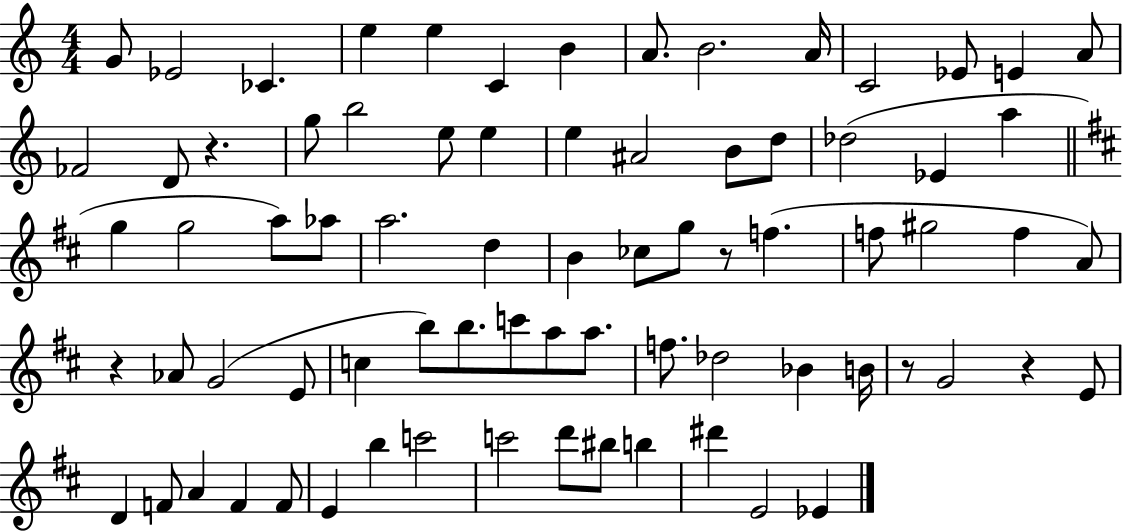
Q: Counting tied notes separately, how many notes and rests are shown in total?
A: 76